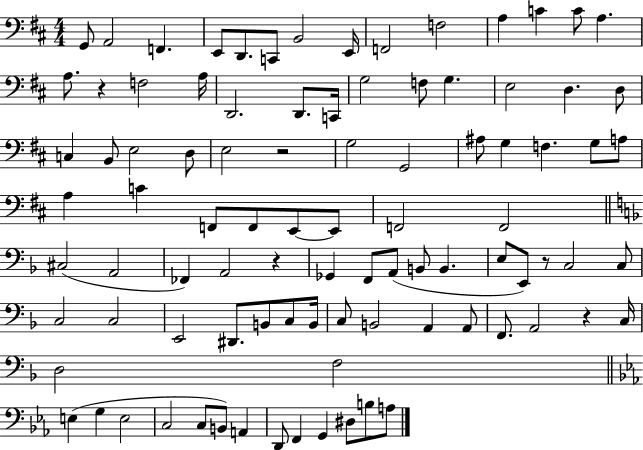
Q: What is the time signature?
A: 4/4